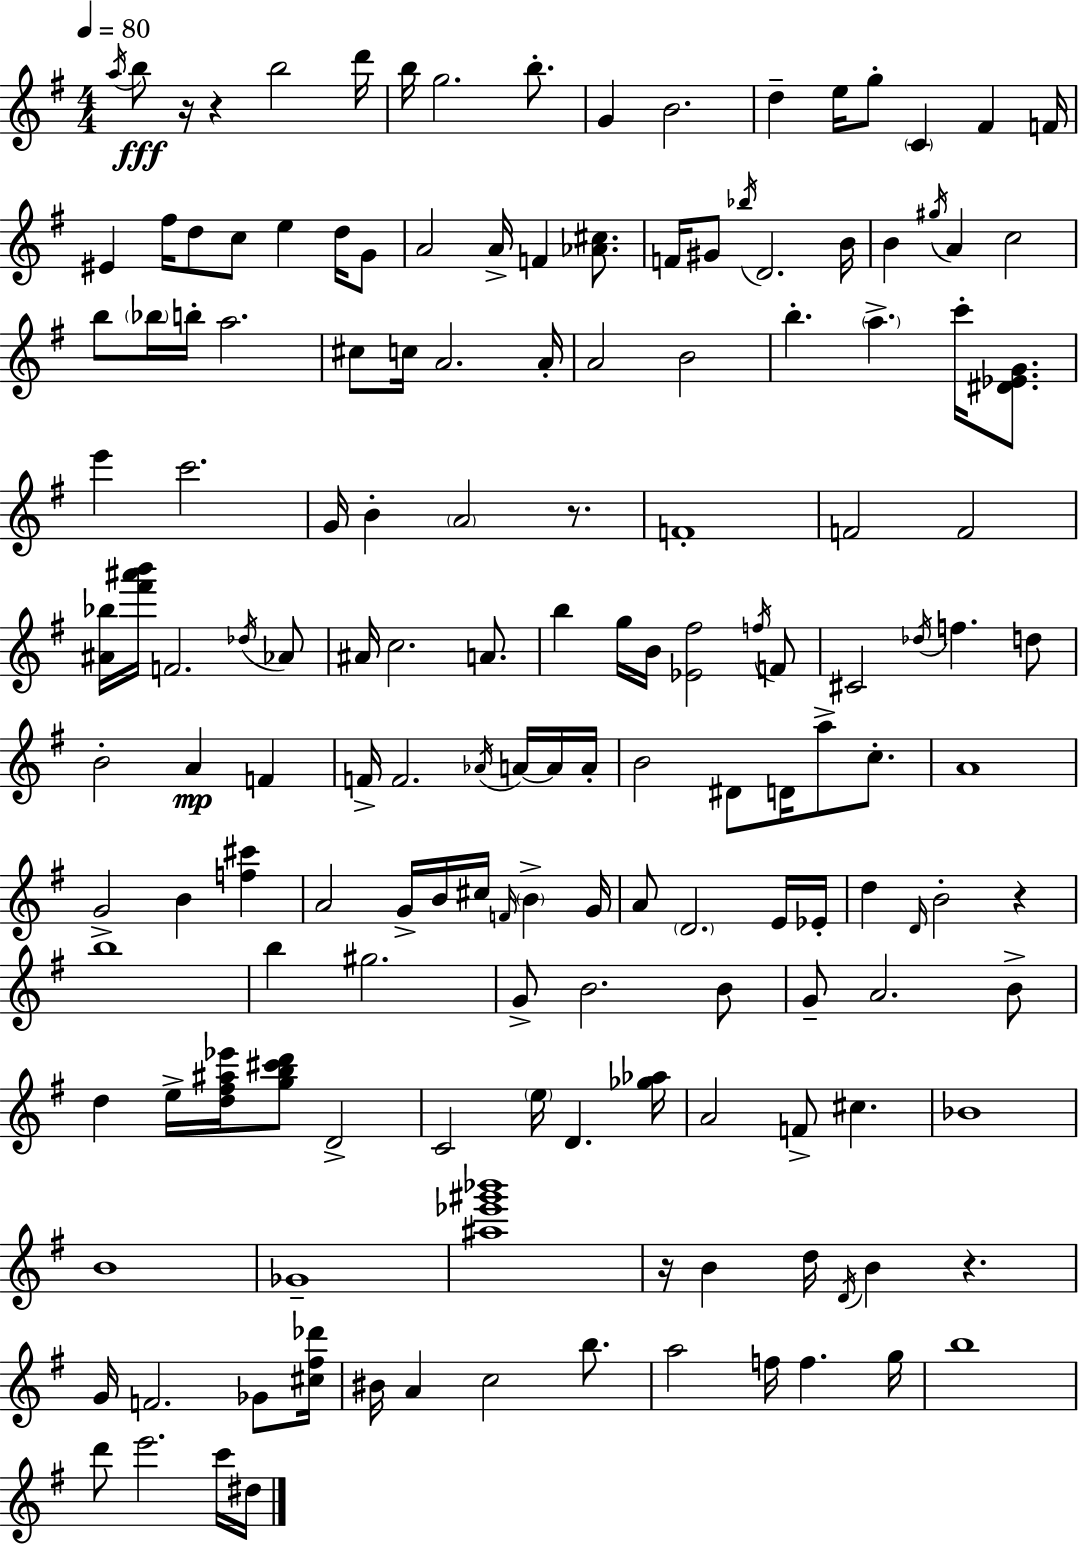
{
  \clef treble
  \numericTimeSignature
  \time 4/4
  \key g \major
  \tempo 4 = 80
  \acciaccatura { a''16 }\fff b''8 r16 r4 b''2 d'''16 | b''16 g''2. b''8.-. | g'4 b'2. | d''4-- e''16 g''8-. \parenthesize c'4 fis'4 f'16 | \break eis'4 fis''16 d''8 c''8 e''4 d''16 g'8 | a'2 a'16-> f'4 <aes' cis''>8. | f'16 gis'8 \acciaccatura { bes''16 } d'2. b'16 | b'4 \acciaccatura { gis''16 } a'4 c''2 | \break b''8 \parenthesize bes''16 b''16-. a''2. | cis''8 c''16 a'2. a'16-. | a'2 b'2 | b''4.-. \parenthesize a''4.-> c'''16-. <dis' ees' g'>8. | \break e'''4 c'''2. | g'16 b'4-. \parenthesize a'2 r8. | f'1-. | f'2 f'2 | \break <ais' bes''>16 <fis''' ais''' b'''>16 f'2. \acciaccatura { des''16 } aes'8 | ais'16 c''2. a'8. | b''4 g''16 b'16 <ees' fis''>2 \acciaccatura { f''16 } f'8 | cis'2 \acciaccatura { des''16 } f''4. d''8 | \break b'2-. a'4\mp f'4 | f'16-> f'2. \acciaccatura { aes'16 } a'16~ a'16 a'16-. | b'2 dis'8 d'16 a''8-> c''8.-. | a'1 | \break g'2-> b'4 <f'' cis'''>4 | a'2 g'16-> b'16 cis''16 \grace { f'16 } \parenthesize b'4-> g'16 | a'8 \parenthesize d'2. e'16 ees'16-. | d''4 \grace { d'16 } b'2-. r4 | \break b''1 | b''4 gis''2. | g'8-> b'2. b'8 | g'8-- a'2. b'8-> | \break d''4 e''16-> <d'' fis'' ais'' ees'''>16 <g'' b'' cis''' d'''>8 d'2-> | c'2 \parenthesize e''16 d'4. <ges'' aes''>16 | a'2 f'8-> cis''4. | bes'1 | \break b'1 | ges'1-- | <ais'' ees''' gis''' bes'''>1 | r16 b'4 d''16 \acciaccatura { d'16 } b'4 r4. | \break g'16 f'2. ges'8 <cis'' fis'' des'''>16 | bis'16 a'4 c''2 b''8. | a''2 f''16 f''4. g''16 | b''1 | \break d'''8 e'''2. c'''16 dis''16 | \bar "|."
}